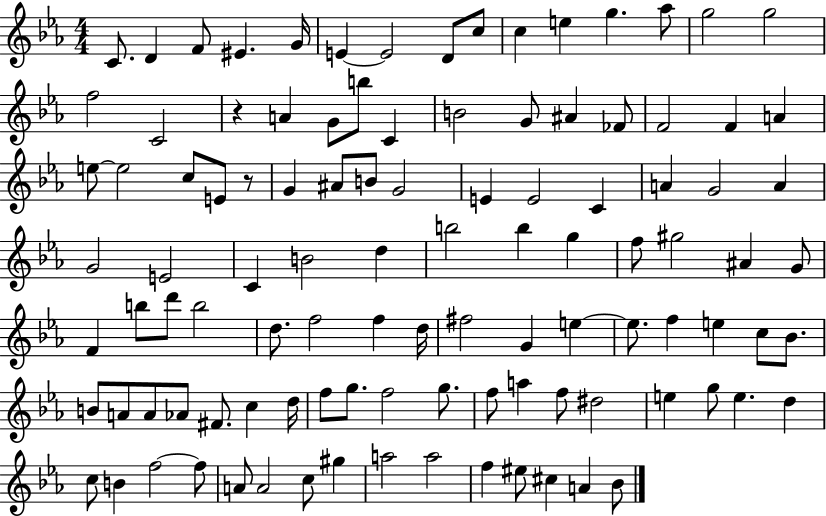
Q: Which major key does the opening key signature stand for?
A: Eb major